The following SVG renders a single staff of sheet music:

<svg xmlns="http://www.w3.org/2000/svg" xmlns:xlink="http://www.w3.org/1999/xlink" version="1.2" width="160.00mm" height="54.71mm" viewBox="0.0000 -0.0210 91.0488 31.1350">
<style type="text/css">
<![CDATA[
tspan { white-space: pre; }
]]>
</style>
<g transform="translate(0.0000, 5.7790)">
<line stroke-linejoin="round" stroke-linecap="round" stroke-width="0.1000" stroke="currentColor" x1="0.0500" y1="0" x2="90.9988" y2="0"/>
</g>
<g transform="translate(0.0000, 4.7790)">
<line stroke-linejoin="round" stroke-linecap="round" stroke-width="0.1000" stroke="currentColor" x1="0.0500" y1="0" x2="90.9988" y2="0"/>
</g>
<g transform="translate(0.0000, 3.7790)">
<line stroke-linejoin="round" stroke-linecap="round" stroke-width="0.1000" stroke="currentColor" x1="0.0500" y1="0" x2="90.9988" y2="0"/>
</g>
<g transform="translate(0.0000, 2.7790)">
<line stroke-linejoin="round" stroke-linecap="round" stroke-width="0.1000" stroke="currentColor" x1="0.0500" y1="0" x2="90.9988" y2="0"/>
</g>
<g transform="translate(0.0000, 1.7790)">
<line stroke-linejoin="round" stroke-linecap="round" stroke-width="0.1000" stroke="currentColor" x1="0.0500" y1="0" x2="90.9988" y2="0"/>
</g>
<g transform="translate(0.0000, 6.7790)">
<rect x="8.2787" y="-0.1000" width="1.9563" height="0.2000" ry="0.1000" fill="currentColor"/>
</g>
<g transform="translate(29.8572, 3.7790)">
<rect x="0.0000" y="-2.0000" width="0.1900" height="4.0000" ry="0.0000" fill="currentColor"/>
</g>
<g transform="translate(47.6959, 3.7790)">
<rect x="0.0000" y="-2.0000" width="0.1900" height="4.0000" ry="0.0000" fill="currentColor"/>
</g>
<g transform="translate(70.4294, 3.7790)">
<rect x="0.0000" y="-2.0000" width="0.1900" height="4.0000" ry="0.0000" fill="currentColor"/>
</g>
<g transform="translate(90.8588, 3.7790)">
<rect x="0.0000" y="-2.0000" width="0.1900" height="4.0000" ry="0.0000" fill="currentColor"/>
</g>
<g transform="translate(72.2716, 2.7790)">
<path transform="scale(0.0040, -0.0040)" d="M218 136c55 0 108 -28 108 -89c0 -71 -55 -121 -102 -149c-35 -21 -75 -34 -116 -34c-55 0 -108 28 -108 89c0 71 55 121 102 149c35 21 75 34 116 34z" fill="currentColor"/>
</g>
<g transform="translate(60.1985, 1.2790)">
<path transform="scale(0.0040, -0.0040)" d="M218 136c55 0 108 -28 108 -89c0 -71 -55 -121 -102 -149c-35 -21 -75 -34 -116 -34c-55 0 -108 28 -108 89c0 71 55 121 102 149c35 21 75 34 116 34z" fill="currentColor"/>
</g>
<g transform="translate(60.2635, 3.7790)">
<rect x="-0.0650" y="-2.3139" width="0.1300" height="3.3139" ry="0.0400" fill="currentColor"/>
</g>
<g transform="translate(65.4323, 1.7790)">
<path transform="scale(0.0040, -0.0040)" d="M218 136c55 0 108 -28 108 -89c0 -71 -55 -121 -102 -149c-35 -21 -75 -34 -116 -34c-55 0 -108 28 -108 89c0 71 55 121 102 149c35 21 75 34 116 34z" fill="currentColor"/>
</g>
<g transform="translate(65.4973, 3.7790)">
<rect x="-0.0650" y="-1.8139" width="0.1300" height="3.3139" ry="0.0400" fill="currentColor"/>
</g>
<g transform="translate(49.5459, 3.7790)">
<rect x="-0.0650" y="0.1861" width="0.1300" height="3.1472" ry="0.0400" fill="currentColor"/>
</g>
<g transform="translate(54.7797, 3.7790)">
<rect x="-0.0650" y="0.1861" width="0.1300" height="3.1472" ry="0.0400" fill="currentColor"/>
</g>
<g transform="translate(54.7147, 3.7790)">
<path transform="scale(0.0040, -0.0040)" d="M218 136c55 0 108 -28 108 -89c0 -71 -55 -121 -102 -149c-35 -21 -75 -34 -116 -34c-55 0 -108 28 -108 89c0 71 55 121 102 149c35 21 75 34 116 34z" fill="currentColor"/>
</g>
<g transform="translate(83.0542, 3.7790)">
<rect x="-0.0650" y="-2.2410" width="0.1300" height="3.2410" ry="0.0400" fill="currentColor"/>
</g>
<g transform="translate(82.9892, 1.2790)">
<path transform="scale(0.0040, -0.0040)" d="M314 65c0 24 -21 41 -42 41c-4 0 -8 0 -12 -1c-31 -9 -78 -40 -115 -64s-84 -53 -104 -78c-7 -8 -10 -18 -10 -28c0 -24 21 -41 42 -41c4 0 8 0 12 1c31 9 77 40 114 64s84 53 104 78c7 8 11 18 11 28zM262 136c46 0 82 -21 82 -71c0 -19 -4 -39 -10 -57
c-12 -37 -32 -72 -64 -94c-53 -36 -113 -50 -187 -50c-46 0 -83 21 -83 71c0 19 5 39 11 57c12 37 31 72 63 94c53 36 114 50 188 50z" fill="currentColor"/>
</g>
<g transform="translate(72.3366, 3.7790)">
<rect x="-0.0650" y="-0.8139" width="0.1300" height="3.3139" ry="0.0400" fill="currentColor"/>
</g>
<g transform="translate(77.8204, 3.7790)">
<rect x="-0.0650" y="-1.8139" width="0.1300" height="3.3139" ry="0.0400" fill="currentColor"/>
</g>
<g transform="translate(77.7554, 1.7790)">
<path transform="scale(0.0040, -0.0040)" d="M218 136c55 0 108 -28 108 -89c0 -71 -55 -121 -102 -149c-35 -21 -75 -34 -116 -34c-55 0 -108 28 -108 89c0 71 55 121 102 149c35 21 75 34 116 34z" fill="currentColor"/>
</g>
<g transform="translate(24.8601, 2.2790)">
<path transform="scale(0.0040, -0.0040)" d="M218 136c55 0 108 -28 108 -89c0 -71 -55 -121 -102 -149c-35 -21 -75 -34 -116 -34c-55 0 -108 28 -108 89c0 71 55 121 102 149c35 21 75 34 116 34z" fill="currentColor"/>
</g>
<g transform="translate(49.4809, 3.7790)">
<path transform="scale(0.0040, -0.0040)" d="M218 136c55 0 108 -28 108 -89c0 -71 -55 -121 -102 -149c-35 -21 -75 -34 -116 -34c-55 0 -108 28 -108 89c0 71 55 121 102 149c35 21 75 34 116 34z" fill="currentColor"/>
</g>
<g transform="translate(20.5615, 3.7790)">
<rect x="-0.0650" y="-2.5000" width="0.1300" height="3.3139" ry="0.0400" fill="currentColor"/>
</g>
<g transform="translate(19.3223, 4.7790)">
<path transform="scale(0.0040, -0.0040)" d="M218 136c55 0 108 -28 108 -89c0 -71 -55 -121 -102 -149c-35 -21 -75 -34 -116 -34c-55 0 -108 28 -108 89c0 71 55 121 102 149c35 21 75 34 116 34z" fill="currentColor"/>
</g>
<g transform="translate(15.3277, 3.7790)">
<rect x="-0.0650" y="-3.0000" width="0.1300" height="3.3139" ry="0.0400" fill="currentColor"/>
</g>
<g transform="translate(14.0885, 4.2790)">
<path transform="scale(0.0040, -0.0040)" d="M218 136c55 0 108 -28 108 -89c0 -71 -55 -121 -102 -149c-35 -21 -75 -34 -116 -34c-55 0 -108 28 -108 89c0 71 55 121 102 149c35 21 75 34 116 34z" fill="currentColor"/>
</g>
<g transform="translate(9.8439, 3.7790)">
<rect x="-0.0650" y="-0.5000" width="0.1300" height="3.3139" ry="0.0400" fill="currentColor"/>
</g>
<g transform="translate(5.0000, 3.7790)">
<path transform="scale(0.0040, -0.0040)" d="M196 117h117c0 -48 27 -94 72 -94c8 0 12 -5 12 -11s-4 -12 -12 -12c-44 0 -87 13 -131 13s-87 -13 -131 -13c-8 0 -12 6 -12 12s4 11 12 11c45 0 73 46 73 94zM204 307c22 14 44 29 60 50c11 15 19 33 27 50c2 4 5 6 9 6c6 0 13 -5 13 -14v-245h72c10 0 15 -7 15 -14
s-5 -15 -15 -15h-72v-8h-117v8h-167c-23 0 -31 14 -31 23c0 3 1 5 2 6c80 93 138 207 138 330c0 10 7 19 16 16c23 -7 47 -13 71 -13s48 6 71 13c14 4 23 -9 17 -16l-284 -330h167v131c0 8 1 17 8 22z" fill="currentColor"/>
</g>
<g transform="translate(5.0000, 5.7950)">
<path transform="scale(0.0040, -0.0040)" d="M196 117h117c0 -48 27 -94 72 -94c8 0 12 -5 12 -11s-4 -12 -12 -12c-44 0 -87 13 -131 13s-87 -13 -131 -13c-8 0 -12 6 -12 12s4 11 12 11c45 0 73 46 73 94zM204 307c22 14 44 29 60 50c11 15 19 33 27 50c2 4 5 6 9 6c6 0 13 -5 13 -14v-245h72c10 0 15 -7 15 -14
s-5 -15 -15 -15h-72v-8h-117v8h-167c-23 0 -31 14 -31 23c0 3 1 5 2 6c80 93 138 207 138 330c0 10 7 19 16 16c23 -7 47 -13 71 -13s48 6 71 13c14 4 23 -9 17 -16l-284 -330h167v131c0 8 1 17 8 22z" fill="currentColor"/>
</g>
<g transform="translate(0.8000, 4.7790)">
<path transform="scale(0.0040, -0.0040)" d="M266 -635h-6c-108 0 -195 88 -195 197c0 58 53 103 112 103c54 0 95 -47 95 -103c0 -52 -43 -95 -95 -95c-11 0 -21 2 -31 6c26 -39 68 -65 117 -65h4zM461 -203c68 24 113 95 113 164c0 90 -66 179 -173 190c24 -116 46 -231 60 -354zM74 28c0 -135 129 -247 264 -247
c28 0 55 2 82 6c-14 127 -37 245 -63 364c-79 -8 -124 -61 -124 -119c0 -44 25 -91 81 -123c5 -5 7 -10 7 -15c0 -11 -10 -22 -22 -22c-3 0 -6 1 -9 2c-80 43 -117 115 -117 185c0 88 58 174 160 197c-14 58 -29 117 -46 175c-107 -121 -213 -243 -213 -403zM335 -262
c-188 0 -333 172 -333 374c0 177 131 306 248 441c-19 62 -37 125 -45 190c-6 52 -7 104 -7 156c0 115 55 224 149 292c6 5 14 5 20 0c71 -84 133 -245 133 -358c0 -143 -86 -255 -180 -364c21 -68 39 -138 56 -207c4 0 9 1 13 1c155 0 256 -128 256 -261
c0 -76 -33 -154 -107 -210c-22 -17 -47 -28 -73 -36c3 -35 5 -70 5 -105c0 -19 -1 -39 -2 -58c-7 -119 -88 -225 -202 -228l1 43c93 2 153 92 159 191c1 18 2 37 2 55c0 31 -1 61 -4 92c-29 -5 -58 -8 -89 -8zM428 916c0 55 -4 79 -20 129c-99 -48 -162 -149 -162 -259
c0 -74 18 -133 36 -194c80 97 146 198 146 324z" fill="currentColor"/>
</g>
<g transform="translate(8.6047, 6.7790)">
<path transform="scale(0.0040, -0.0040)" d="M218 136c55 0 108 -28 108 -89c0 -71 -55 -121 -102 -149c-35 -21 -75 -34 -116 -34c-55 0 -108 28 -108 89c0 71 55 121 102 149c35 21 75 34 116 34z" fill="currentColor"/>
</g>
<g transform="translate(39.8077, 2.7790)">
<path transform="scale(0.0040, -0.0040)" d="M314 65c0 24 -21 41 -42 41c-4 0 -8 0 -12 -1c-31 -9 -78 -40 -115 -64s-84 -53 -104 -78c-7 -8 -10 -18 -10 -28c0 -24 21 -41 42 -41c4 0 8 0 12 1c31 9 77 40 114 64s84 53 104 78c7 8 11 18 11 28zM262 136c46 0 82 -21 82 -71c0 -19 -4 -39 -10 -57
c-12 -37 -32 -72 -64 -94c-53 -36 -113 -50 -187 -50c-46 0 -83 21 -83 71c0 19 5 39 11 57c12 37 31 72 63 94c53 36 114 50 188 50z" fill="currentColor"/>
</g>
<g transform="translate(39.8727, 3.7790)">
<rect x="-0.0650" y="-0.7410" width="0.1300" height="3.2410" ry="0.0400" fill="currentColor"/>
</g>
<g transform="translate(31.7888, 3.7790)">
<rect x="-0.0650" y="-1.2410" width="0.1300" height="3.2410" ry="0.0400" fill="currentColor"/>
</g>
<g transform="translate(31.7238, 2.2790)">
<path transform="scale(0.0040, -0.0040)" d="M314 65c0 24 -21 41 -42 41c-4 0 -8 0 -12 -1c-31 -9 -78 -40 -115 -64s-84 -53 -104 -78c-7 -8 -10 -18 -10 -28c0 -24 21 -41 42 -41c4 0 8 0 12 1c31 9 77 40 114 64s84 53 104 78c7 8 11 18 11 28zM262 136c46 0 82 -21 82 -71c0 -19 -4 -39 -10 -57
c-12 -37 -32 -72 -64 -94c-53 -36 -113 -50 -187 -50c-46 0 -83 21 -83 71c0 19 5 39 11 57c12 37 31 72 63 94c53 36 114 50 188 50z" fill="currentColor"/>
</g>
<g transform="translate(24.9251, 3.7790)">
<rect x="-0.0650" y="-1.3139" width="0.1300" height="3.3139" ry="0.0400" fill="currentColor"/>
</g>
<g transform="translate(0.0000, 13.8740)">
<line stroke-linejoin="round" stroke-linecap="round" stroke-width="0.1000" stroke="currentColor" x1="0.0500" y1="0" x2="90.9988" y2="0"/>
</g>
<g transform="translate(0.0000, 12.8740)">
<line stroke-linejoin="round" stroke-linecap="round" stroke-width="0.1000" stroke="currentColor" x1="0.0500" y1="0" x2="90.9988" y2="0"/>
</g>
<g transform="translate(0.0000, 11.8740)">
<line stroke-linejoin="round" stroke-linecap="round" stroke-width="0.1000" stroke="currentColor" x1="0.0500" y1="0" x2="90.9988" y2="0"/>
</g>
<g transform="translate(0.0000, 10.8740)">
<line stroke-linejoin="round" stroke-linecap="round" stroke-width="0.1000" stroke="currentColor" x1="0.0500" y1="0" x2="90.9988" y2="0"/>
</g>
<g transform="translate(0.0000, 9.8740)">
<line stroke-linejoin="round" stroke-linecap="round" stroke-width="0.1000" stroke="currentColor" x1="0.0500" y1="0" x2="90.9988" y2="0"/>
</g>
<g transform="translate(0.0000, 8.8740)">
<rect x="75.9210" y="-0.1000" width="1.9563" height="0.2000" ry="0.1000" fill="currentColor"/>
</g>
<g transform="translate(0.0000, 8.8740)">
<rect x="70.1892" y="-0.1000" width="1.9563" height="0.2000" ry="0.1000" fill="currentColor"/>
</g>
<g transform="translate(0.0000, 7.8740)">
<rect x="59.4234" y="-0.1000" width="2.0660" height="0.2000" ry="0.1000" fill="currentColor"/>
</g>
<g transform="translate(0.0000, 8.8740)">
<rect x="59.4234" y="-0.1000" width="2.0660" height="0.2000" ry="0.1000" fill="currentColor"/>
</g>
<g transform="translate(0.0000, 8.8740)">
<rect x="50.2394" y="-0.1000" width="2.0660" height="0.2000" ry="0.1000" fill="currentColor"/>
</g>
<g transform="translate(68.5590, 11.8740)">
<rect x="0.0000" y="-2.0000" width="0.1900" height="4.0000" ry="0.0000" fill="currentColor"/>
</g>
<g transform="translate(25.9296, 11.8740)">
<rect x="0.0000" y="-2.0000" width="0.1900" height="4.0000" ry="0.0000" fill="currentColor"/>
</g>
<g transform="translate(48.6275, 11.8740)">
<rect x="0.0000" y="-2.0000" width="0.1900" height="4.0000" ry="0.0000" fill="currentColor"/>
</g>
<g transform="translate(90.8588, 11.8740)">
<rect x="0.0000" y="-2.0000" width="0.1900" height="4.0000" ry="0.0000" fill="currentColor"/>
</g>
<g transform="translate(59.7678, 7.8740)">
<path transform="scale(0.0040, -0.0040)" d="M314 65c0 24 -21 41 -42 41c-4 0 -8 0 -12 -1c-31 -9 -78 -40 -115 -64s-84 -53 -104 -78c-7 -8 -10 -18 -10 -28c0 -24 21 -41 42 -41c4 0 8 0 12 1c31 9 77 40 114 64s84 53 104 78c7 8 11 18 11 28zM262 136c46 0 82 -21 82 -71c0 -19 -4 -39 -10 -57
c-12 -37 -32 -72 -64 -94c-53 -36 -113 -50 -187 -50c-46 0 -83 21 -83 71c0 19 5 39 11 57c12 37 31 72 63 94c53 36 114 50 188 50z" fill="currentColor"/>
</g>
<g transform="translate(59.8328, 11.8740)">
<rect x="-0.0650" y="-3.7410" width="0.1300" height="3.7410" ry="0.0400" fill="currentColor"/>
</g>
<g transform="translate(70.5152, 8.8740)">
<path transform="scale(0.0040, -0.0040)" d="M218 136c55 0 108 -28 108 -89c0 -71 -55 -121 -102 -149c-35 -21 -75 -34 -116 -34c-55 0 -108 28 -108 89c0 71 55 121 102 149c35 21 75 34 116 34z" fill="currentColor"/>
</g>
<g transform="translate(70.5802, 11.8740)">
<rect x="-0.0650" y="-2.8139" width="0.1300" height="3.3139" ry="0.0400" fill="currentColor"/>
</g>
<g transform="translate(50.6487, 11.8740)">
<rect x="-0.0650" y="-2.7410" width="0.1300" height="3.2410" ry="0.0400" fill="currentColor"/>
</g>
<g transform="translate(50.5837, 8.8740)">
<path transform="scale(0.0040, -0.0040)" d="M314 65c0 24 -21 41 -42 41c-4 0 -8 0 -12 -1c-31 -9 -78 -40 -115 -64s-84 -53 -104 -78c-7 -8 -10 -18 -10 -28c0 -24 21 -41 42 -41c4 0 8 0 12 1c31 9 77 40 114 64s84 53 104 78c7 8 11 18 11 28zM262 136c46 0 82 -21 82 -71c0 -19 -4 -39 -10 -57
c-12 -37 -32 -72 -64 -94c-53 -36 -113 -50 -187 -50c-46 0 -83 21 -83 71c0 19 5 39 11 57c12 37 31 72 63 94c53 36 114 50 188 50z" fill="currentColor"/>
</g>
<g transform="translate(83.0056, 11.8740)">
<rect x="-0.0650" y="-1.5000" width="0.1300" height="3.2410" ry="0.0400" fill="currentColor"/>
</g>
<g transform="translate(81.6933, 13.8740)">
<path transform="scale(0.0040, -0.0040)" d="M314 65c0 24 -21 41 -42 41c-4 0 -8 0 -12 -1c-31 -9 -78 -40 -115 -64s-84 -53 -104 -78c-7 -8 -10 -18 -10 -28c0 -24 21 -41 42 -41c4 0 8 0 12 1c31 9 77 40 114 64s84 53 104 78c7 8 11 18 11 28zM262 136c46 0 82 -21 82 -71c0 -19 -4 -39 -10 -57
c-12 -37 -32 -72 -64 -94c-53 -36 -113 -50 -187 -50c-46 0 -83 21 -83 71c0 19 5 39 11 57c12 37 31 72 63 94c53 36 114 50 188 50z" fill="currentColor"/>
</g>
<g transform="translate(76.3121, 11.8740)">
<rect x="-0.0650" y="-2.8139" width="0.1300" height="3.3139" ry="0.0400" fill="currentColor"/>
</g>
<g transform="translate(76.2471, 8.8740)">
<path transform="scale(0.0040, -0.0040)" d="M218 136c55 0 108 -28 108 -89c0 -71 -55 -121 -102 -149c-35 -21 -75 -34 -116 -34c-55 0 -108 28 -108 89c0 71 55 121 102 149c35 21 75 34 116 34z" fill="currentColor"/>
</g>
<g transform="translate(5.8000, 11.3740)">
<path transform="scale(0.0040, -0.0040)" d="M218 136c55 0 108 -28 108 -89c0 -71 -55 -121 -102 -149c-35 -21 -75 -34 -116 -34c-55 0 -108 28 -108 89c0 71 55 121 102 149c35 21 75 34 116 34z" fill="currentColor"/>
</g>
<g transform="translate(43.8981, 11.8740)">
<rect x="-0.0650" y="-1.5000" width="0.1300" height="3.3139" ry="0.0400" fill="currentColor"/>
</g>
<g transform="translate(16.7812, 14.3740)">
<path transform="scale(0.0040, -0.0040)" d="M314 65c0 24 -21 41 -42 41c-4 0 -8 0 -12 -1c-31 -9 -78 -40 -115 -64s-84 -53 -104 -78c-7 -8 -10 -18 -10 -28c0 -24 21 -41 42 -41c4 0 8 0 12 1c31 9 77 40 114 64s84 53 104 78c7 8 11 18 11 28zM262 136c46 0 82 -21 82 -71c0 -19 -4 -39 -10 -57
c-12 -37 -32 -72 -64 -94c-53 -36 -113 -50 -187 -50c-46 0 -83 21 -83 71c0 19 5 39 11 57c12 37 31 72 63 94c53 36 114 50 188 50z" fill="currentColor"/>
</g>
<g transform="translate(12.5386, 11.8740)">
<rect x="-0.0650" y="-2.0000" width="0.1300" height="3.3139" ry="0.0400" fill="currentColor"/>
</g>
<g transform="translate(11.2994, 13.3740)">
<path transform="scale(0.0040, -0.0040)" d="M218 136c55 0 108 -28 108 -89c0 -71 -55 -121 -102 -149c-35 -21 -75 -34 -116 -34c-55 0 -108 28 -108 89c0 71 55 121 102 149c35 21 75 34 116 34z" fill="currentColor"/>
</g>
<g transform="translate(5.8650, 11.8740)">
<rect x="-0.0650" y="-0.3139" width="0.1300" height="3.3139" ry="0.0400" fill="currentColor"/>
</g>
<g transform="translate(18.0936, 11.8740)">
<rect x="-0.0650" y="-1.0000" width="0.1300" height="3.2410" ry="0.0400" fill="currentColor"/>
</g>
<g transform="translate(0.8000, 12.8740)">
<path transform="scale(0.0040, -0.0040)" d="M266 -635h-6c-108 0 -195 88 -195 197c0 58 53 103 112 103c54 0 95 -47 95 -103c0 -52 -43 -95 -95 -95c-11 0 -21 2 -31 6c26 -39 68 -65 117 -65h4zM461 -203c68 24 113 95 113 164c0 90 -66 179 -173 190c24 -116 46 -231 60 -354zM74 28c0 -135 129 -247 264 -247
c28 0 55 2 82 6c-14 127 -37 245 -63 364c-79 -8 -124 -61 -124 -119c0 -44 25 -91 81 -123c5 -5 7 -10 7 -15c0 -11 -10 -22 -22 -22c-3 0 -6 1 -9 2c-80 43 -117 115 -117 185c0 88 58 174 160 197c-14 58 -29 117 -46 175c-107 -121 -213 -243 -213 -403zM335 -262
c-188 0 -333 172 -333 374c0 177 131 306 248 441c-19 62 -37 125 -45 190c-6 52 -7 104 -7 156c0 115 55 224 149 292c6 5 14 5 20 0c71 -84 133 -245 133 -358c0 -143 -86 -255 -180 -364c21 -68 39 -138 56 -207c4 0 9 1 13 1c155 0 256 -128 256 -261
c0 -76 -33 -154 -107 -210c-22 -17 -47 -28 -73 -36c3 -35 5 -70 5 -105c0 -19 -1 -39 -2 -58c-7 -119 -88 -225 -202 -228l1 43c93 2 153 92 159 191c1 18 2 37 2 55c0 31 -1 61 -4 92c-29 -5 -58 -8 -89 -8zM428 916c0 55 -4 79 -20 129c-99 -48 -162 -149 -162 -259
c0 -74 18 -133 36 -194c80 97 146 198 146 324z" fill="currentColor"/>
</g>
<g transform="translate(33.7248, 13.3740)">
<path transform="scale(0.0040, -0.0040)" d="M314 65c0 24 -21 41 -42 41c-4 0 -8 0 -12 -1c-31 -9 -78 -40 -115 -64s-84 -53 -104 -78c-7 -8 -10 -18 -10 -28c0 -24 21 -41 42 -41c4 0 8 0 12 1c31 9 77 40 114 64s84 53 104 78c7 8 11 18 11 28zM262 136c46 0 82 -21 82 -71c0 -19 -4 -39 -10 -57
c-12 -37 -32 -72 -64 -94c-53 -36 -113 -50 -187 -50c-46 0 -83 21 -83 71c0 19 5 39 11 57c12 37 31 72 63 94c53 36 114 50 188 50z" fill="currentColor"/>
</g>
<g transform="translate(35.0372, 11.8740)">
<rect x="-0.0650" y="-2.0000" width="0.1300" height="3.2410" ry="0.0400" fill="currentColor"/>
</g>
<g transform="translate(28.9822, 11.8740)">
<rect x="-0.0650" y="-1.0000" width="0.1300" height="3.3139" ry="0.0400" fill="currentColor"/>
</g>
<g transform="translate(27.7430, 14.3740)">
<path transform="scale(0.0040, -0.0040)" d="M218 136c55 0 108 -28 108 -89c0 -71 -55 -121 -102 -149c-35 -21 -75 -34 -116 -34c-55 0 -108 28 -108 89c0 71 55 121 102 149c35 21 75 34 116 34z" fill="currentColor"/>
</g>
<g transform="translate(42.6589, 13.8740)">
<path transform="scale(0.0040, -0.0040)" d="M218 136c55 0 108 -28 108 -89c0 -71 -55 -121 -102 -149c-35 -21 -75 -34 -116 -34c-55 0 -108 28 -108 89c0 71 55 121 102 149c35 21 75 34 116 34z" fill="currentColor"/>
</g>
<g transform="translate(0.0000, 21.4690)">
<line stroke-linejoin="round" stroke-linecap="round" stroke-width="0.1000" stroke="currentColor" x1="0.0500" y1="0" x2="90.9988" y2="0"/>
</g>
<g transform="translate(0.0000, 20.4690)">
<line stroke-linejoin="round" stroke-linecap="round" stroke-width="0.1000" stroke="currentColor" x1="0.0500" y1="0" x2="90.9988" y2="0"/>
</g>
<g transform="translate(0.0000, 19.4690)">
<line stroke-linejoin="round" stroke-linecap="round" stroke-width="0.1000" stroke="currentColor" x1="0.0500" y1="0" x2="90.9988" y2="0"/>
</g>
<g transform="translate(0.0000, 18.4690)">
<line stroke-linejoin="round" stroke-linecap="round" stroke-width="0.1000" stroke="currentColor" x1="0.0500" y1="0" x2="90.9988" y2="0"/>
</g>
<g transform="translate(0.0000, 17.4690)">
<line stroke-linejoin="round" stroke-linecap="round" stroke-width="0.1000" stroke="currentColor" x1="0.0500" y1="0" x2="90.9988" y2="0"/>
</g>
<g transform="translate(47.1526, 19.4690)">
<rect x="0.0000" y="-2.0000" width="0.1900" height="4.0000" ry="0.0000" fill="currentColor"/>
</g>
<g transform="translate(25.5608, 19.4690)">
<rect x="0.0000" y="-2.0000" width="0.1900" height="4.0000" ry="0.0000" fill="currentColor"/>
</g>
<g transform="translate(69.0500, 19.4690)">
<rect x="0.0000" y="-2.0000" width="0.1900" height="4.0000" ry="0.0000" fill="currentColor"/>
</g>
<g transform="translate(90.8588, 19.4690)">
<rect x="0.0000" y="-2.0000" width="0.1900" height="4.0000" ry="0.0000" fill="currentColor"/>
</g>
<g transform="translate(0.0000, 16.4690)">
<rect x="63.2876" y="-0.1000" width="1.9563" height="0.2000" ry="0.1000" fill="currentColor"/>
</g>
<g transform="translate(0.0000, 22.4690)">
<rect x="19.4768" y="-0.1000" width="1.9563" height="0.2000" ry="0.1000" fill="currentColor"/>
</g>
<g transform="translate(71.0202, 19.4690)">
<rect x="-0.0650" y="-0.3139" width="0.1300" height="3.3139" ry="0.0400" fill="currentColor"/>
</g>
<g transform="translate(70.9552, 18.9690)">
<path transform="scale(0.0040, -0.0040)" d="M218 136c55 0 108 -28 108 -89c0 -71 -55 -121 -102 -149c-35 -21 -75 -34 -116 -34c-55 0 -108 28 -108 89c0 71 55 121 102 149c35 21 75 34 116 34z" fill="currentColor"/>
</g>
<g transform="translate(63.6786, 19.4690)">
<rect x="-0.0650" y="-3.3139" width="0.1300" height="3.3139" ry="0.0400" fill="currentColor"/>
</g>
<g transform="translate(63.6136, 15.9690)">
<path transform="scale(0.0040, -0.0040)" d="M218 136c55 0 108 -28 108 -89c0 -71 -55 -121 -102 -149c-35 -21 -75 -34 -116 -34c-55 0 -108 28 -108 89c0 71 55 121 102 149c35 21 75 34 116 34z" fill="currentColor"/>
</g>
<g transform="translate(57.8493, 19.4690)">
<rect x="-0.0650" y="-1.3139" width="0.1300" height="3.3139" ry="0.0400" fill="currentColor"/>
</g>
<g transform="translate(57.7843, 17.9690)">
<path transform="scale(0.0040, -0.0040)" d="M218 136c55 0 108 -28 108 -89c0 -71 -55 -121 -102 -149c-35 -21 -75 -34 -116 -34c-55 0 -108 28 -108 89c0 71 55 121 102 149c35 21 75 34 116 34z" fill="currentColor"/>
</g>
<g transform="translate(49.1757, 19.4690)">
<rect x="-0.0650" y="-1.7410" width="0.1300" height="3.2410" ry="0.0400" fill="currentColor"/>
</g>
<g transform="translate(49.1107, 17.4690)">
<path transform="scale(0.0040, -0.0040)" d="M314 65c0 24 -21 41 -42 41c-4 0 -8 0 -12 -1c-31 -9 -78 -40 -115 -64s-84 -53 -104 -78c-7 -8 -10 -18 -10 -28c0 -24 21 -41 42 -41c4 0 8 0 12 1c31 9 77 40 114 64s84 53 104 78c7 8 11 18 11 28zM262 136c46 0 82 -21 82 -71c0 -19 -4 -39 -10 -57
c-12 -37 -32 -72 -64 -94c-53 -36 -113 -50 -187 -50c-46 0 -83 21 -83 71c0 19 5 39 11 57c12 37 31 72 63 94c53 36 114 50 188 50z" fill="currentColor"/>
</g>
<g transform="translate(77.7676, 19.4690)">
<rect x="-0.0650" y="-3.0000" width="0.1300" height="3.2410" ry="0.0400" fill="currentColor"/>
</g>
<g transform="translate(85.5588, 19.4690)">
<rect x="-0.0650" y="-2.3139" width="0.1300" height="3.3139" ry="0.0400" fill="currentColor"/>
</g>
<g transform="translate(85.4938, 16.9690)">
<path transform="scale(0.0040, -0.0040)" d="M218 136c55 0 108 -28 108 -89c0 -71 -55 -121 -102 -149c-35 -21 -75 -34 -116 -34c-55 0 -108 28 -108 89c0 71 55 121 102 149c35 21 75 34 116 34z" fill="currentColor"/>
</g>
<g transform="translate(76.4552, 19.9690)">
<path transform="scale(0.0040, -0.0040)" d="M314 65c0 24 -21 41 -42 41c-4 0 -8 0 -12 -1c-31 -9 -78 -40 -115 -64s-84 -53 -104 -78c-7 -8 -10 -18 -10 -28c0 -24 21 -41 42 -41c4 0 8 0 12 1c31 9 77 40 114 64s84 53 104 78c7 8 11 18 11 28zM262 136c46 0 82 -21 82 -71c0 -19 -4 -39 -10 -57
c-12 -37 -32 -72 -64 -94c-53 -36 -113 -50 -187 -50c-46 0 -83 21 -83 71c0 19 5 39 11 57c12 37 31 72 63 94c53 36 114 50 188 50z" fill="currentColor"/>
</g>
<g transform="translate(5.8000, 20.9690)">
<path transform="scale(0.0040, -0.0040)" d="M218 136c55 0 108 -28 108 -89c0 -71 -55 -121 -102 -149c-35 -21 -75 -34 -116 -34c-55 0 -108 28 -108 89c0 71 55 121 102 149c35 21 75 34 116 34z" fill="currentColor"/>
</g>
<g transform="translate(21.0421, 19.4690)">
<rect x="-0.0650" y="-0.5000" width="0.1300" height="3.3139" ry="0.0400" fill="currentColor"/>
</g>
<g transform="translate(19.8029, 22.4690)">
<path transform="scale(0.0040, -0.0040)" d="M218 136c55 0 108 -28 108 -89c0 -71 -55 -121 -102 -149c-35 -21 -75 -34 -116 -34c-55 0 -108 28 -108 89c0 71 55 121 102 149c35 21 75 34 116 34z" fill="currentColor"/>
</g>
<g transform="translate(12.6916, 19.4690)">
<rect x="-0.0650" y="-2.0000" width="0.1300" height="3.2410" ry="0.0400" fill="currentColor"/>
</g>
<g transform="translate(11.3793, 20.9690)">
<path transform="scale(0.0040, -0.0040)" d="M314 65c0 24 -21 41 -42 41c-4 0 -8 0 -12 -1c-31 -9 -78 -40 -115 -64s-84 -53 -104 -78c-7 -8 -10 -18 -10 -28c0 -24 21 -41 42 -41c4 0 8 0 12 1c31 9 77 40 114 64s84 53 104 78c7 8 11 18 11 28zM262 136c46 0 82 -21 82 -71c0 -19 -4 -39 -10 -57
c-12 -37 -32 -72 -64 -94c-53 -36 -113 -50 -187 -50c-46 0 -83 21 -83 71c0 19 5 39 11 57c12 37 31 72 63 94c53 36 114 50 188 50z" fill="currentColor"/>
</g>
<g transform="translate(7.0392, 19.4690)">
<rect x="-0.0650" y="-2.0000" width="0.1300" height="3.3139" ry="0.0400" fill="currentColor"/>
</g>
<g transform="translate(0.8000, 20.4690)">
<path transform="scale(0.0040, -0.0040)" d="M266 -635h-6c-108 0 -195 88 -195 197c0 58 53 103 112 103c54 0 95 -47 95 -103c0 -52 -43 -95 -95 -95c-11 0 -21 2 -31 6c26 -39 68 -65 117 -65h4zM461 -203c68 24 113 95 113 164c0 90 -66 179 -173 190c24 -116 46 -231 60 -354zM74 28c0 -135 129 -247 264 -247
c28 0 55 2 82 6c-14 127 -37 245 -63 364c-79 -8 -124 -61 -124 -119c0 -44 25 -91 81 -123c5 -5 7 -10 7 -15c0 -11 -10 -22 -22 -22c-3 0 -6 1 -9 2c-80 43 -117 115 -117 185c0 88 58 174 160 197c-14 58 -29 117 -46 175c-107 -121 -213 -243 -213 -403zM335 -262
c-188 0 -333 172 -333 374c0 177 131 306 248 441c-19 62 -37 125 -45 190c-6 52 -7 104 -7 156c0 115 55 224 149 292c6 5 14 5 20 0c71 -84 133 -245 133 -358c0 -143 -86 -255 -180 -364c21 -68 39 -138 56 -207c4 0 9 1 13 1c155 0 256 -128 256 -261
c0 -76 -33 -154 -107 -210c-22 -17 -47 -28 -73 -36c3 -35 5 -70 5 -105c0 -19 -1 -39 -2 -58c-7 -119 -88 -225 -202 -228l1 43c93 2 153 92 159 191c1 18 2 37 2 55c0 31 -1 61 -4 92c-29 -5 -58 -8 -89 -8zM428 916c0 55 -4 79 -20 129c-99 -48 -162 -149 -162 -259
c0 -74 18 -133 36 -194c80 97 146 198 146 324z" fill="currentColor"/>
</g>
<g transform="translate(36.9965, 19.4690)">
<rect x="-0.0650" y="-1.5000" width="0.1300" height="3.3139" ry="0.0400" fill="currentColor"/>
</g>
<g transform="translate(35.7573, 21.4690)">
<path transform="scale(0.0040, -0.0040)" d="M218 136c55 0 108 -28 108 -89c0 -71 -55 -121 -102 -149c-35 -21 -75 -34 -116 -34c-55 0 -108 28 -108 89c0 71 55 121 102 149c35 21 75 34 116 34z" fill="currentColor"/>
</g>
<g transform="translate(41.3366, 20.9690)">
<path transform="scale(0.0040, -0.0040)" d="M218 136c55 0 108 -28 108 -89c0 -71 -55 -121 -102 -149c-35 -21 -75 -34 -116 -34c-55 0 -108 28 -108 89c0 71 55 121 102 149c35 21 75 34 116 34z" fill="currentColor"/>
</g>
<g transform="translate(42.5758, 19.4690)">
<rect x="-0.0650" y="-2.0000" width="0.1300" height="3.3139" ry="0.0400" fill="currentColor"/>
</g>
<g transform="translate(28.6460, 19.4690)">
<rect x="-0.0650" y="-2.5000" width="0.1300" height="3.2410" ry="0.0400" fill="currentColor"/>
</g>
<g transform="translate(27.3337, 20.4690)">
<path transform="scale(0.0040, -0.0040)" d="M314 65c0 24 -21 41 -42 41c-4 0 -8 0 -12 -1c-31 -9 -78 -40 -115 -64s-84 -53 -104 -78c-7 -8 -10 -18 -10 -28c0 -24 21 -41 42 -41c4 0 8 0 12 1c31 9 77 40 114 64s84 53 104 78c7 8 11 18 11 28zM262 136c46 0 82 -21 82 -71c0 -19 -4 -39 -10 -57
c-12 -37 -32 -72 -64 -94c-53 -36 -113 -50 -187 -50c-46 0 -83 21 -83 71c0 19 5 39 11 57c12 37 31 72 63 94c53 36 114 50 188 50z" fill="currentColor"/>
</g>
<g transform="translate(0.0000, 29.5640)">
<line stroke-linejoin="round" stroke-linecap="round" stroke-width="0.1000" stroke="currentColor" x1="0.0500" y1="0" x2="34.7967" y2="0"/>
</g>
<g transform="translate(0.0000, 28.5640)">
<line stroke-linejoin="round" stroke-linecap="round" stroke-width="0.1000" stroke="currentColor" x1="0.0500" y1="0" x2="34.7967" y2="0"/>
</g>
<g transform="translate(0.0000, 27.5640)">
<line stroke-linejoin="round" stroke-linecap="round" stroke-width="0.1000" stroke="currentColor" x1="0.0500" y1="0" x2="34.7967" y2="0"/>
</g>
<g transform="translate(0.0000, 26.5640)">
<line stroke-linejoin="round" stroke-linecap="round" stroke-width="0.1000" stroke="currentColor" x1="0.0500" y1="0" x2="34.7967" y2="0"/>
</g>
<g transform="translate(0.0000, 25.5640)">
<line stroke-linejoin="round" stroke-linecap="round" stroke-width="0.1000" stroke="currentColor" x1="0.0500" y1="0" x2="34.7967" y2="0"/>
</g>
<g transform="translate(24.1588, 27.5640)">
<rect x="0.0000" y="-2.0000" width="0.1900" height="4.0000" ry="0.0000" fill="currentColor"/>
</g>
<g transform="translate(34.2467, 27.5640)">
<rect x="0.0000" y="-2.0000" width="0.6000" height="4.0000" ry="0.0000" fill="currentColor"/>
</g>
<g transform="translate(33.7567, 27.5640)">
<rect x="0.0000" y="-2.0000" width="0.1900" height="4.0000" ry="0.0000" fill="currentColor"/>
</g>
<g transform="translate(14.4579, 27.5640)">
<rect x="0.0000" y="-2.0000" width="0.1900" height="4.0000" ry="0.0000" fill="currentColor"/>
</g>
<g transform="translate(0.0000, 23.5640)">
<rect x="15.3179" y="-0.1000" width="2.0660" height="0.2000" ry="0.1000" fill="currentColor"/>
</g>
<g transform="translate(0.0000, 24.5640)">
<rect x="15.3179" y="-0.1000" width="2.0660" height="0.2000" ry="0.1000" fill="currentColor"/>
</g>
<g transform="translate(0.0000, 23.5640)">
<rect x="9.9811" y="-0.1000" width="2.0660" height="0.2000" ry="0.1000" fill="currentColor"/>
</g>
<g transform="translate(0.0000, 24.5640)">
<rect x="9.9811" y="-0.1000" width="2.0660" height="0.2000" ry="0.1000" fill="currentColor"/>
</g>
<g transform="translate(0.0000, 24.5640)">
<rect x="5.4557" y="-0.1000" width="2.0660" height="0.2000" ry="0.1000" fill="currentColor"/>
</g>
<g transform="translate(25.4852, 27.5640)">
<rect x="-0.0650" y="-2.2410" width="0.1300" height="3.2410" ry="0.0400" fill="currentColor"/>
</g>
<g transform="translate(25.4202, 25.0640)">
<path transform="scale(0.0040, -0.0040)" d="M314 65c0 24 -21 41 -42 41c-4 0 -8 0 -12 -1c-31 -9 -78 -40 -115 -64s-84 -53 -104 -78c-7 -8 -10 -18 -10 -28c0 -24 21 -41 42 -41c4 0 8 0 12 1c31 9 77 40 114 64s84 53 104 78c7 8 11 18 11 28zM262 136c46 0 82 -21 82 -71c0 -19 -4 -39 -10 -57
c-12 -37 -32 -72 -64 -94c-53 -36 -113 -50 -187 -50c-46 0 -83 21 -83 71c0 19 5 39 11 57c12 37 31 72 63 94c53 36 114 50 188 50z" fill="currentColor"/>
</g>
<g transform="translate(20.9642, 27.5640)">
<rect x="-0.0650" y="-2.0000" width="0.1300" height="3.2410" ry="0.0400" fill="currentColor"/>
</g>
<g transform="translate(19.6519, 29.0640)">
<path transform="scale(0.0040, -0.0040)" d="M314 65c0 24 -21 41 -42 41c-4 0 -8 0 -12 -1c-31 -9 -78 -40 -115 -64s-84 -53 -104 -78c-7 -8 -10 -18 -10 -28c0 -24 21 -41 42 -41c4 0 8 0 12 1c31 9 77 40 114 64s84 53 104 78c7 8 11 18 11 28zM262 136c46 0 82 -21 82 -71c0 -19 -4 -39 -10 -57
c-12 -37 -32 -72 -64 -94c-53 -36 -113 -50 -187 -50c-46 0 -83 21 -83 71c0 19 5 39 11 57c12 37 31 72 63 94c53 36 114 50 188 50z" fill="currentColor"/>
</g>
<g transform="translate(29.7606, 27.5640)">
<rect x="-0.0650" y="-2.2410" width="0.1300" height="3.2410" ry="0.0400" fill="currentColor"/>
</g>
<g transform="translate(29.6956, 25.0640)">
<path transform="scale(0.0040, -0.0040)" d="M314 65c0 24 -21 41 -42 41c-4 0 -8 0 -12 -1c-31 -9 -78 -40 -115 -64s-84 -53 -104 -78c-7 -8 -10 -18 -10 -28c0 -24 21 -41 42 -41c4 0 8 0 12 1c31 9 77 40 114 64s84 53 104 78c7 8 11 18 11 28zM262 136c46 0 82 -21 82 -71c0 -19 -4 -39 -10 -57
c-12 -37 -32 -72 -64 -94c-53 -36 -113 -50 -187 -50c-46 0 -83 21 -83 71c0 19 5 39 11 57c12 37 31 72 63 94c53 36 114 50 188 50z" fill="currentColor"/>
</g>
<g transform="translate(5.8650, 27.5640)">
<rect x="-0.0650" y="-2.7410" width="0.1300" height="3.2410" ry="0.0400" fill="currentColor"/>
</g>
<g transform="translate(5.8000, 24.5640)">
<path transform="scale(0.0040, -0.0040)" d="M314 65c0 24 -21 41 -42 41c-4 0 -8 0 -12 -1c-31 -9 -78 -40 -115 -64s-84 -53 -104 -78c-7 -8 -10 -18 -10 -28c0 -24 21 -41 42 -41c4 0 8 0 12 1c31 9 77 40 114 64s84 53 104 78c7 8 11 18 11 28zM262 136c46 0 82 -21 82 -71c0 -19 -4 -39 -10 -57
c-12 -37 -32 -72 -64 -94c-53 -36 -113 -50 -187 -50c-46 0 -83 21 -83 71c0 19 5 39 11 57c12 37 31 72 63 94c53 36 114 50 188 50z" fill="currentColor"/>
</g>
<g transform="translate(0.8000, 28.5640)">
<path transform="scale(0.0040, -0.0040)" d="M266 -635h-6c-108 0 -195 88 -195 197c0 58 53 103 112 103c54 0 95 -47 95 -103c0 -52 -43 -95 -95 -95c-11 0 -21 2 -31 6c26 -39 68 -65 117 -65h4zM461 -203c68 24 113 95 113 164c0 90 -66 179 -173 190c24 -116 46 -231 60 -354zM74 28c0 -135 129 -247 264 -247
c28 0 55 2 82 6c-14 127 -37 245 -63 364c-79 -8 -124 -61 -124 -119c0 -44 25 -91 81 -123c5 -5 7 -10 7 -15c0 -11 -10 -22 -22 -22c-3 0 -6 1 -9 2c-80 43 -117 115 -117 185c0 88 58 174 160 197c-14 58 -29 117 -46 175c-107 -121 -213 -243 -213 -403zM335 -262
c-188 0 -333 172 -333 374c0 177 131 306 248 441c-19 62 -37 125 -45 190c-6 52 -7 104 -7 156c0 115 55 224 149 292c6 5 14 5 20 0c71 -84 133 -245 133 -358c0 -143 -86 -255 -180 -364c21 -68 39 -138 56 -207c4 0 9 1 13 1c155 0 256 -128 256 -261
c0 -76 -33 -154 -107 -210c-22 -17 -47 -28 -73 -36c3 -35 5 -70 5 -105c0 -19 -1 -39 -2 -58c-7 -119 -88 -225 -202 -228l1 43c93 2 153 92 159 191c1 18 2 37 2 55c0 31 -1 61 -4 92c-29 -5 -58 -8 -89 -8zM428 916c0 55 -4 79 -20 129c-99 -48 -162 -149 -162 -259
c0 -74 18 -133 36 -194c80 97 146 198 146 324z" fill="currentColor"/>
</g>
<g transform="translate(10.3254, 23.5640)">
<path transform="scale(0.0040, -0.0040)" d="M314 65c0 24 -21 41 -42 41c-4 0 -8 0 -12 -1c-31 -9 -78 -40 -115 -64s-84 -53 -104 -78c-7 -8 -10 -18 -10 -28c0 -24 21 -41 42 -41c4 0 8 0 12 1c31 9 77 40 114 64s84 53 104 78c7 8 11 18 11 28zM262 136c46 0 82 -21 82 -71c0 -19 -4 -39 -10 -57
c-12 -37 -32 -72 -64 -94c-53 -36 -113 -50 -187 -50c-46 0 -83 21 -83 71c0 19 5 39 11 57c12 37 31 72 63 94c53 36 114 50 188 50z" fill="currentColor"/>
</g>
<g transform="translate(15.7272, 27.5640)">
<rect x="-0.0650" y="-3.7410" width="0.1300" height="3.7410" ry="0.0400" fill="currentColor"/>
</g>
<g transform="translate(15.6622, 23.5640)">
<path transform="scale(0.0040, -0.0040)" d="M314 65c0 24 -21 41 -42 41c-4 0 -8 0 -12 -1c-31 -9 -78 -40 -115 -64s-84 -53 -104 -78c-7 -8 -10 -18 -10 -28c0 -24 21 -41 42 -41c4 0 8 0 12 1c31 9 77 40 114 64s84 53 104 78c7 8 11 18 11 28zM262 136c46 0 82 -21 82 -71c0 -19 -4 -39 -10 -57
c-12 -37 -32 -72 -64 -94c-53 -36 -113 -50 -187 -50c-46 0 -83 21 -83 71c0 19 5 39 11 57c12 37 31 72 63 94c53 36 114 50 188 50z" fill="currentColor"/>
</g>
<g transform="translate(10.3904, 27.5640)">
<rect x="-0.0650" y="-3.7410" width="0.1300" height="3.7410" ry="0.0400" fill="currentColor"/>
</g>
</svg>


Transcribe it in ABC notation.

X:1
T:
M:4/4
L:1/8
K:C
C2 A2 G2 e2 | e4 d4 | B2 B2 g2 f2 | d2 f2 g4 |
c2 F2 D4 | D2 F4 E2 | a4 c'4 | a2 a2 E4 |
F2 F4 C2 | G4 E2 F2 | f4 e2 b2 | c2 A4 g2 |
a4 c'4 | c'4 F4 | g4 g4 |]